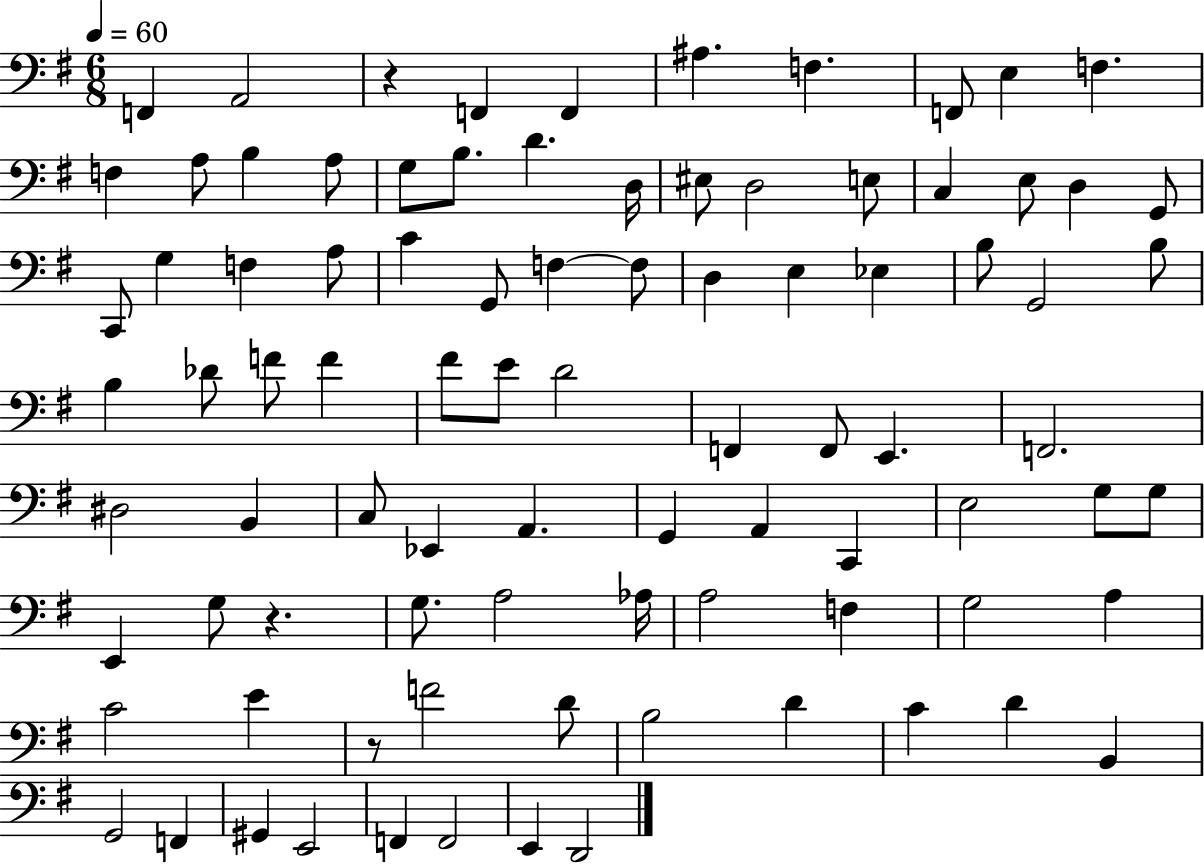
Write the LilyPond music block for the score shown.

{
  \clef bass
  \numericTimeSignature
  \time 6/8
  \key g \major
  \tempo 4 = 60
  f,4 a,2 | r4 f,4 f,4 | ais4. f4. | f,8 e4 f4. | \break f4 a8 b4 a8 | g8 b8. d'4. d16 | eis8 d2 e8 | c4 e8 d4 g,8 | \break c,8 g4 f4 a8 | c'4 g,8 f4~ f8 | d4 e4 ees4 | b8 g,2 b8 | \break b4 des'8 f'8 f'4 | fis'8 e'8 d'2 | f,4 f,8 e,4. | f,2. | \break dis2 b,4 | c8 ees,4 a,4. | g,4 a,4 c,4 | e2 g8 g8 | \break e,4 g8 r4. | g8. a2 aes16 | a2 f4 | g2 a4 | \break c'2 e'4 | r8 f'2 d'8 | b2 d'4 | c'4 d'4 b,4 | \break g,2 f,4 | gis,4 e,2 | f,4 f,2 | e,4 d,2 | \break \bar "|."
}